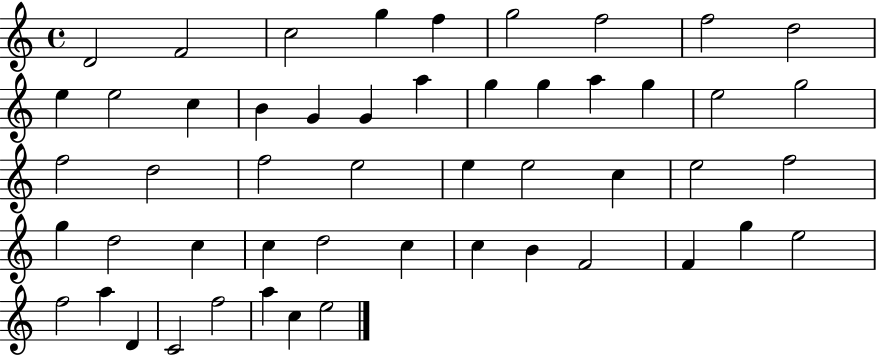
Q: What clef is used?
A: treble